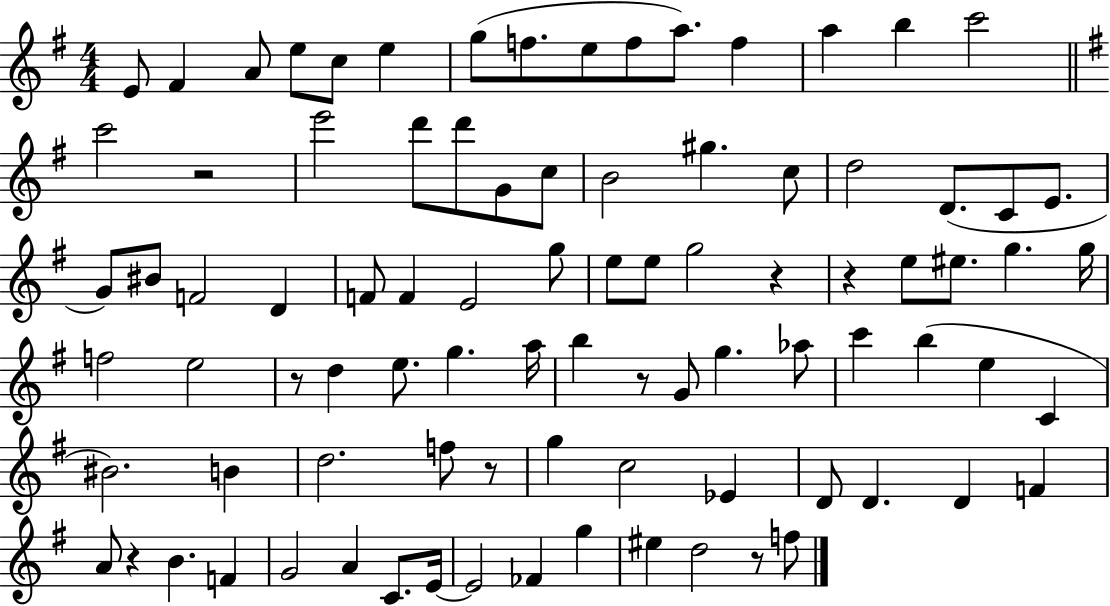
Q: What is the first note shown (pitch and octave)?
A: E4